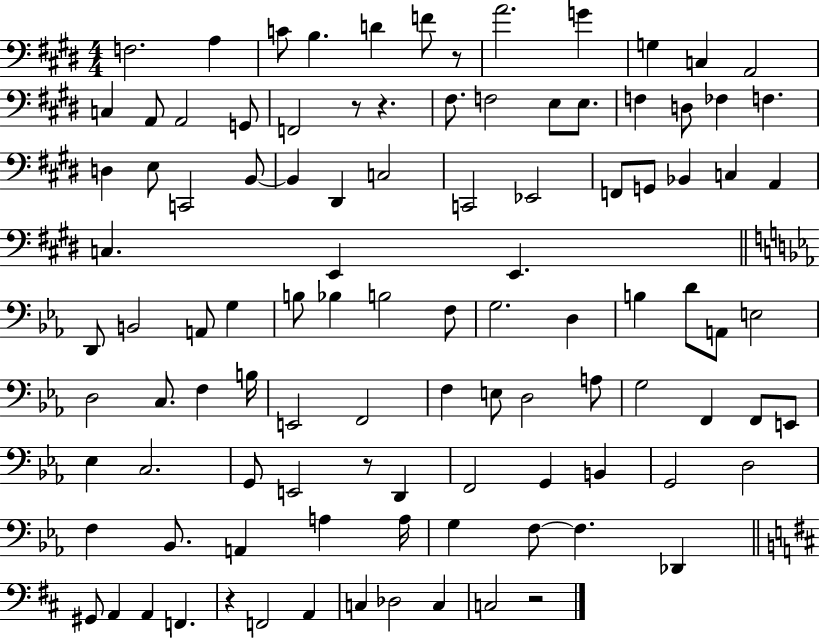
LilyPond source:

{
  \clef bass
  \numericTimeSignature
  \time 4/4
  \key e \major
  f2. a4 | c'8 b4. d'4 f'8 r8 | a'2. g'4 | g4 c4 a,2 | \break c4 a,8 a,2 g,8 | f,2 r8 r4. | fis8. f2 e8 e8. | f4 d8 fes4 f4. | \break d4 e8 c,2 b,8~ | b,4 dis,4 c2 | c,2 ees,2 | f,8 g,8 bes,4 c4 a,4 | \break c4. e,4 e,4. | \bar "||" \break \key ees \major d,8 b,2 a,8 g4 | b8 bes4 b2 f8 | g2. d4 | b4 d'8 a,8 e2 | \break d2 c8. f4 b16 | e,2 f,2 | f4 e8 d2 a8 | g2 f,4 f,8 e,8 | \break ees4 c2. | g,8 e,2 r8 d,4 | f,2 g,4 b,4 | g,2 d2 | \break f4 bes,8. a,4 a4 a16 | g4 f8~ f4. des,4 | \bar "||" \break \key d \major gis,8 a,4 a,4 f,4. | r4 f,2 a,4 | c4 des2 c4 | c2 r2 | \break \bar "|."
}